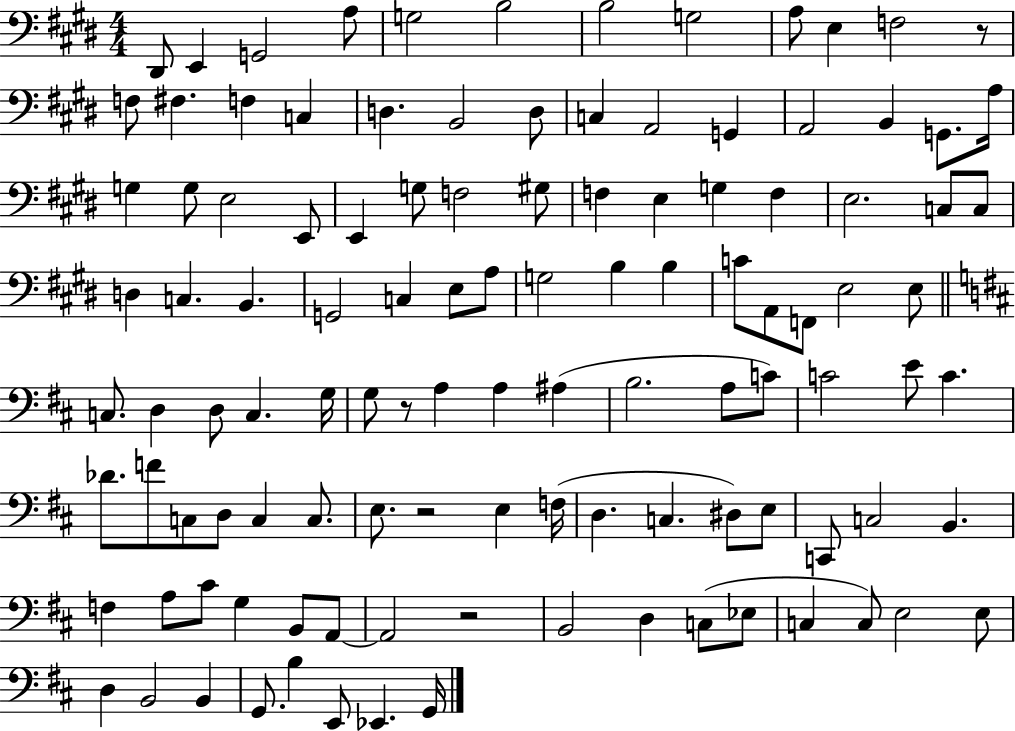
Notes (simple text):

D#2/e E2/q G2/h A3/e G3/h B3/h B3/h G3/h A3/e E3/q F3/h R/e F3/e F#3/q. F3/q C3/q D3/q. B2/h D3/e C3/q A2/h G2/q A2/h B2/q G2/e. A3/s G3/q G3/e E3/h E2/e E2/q G3/e F3/h G#3/e F3/q E3/q G3/q F3/q E3/h. C3/e C3/e D3/q C3/q. B2/q. G2/h C3/q E3/e A3/e G3/h B3/q B3/q C4/e A2/e F2/e E3/h E3/e C3/e. D3/q D3/e C3/q. G3/s G3/e R/e A3/q A3/q A#3/q B3/h. A3/e C4/e C4/h E4/e C4/q. Db4/e. F4/e C3/e D3/e C3/q C3/e. E3/e. R/h E3/q F3/s D3/q. C3/q. D#3/e E3/e C2/e C3/h B2/q. F3/q A3/e C#4/e G3/q B2/e A2/e A2/h R/h B2/h D3/q C3/e Eb3/e C3/q C3/e E3/h E3/e D3/q B2/h B2/q G2/e. B3/q E2/e Eb2/q. G2/s